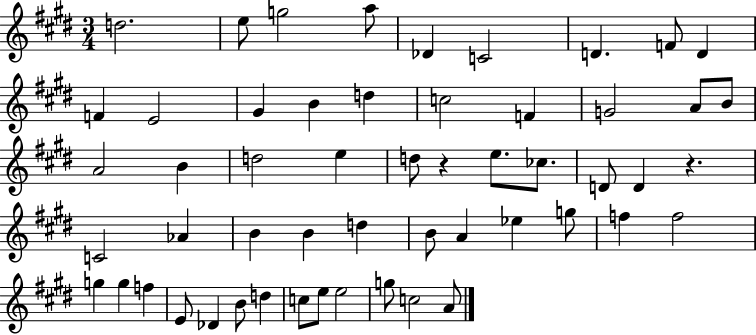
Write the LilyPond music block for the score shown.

{
  \clef treble
  \numericTimeSignature
  \time 3/4
  \key e \major
  d''2. | e''8 g''2 a''8 | des'4 c'2 | d'4. f'8 d'4 | \break f'4 e'2 | gis'4 b'4 d''4 | c''2 f'4 | g'2 a'8 b'8 | \break a'2 b'4 | d''2 e''4 | d''8 r4 e''8. ces''8. | d'8 d'4 r4. | \break c'2 aes'4 | b'4 b'4 d''4 | b'8 a'4 ees''4 g''8 | f''4 f''2 | \break g''4 g''4 f''4 | e'8 des'4 b'8 d''4 | c''8 e''8 e''2 | g''8 c''2 a'8 | \break \bar "|."
}